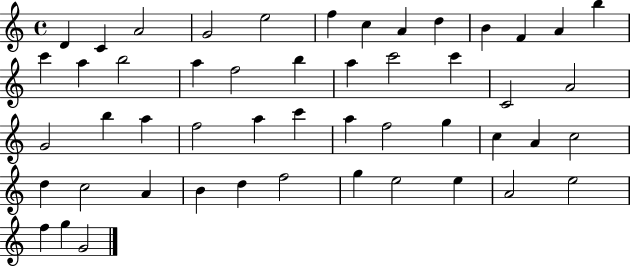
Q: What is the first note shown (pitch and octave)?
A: D4